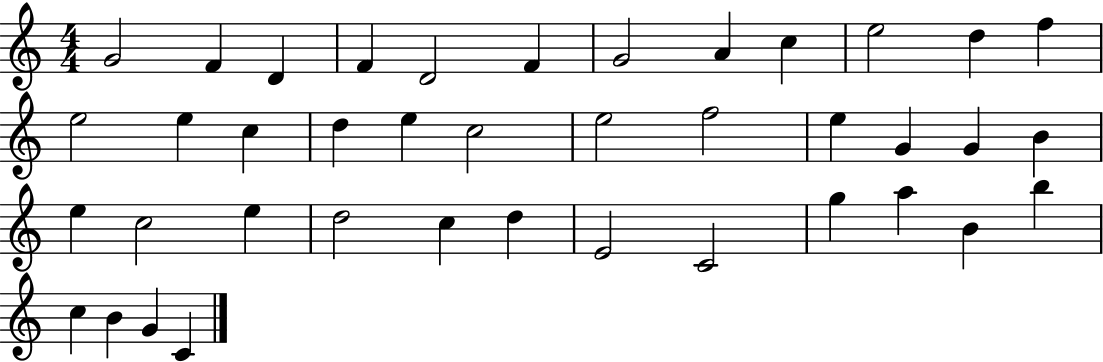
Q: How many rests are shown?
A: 0